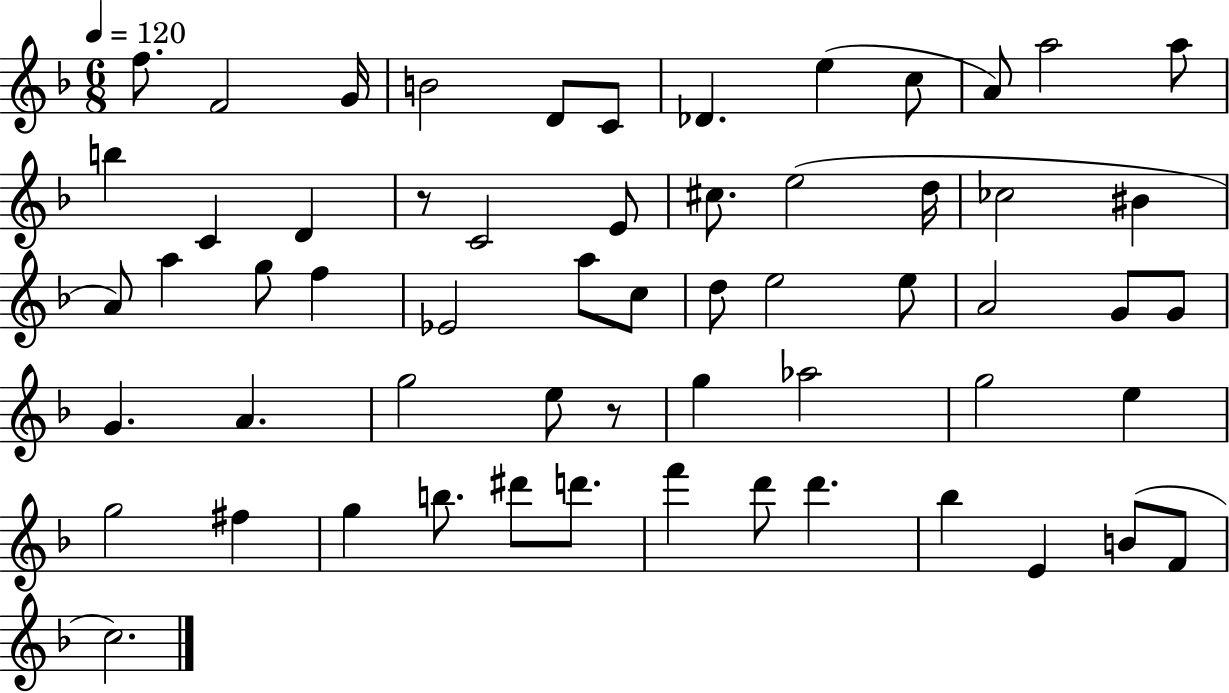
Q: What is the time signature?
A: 6/8